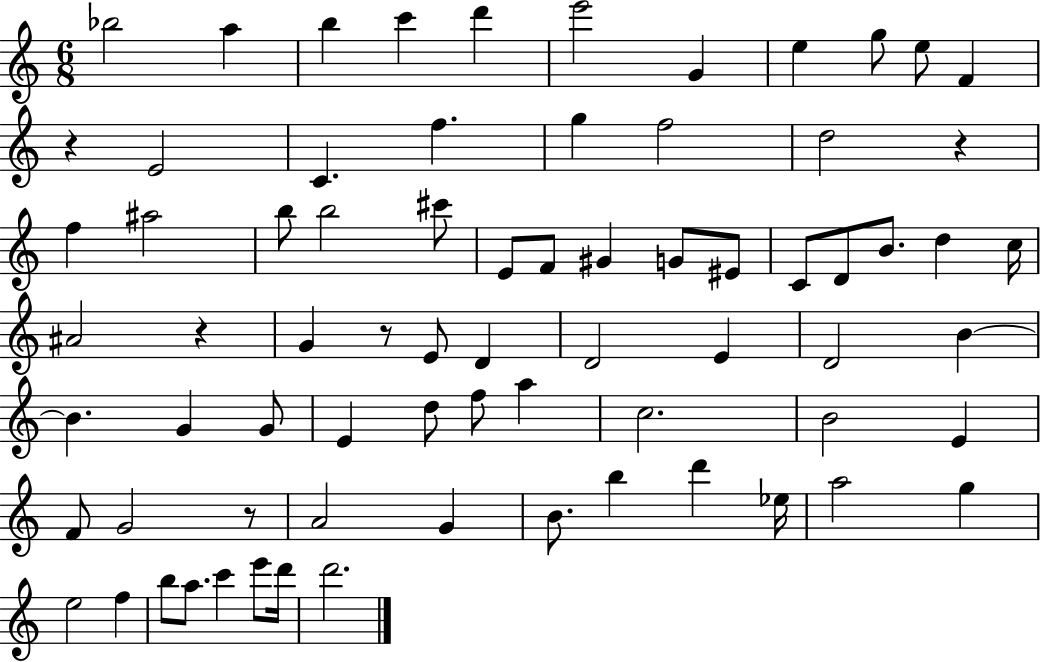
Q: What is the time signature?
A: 6/8